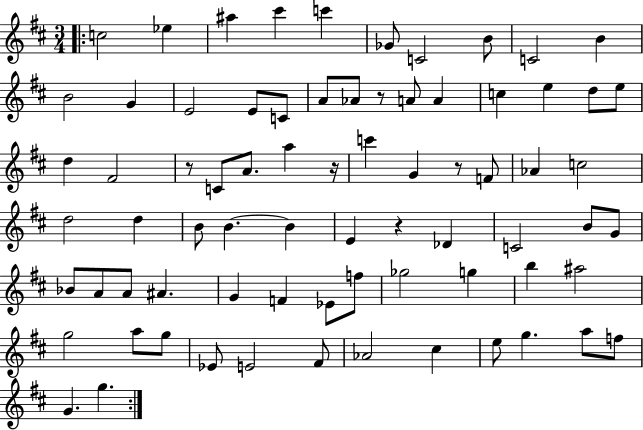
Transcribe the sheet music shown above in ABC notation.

X:1
T:
M:3/4
L:1/8
K:D
|: =c4 _e2 | ^a2 c'2 =c'2 | _G =C4 B | =C4 B2 |
B4 G2 | E4 E =C | A _A z =A =A2 | =c2 e2 d e |
d2 F4 | z =C A3/2 a2 z/2 | =c'2 G2 z =F | _A2 =c4 |
d4 d2 | B B3- B2 | E2 z2 _D2 | =C4 B G |
_B A A ^A3 | G2 =F2 _E =f | _g4 =g2 | b2 ^a4 |
g4 a g | _E =E4 F | _A4 c2 | e g3 a =f |
G3 g3 :|